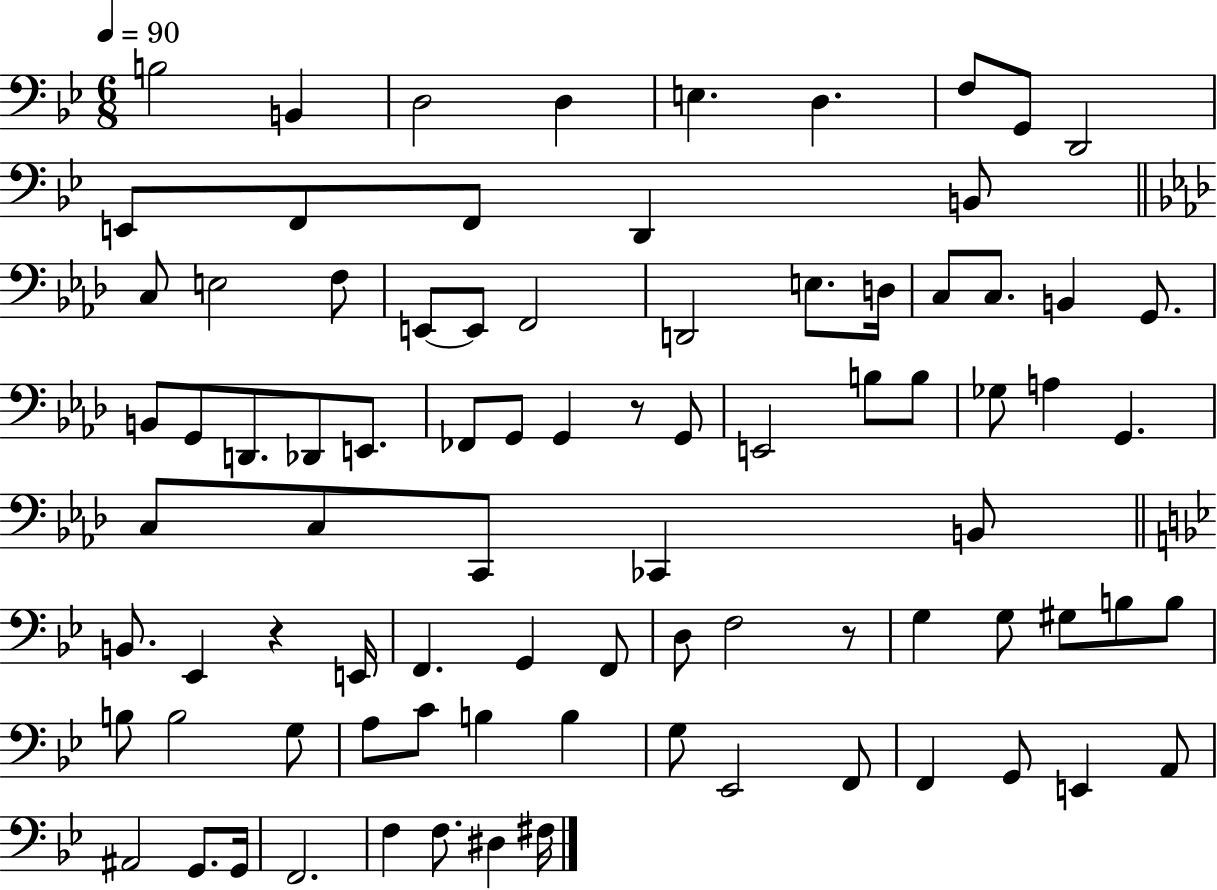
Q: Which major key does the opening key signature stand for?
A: Bb major